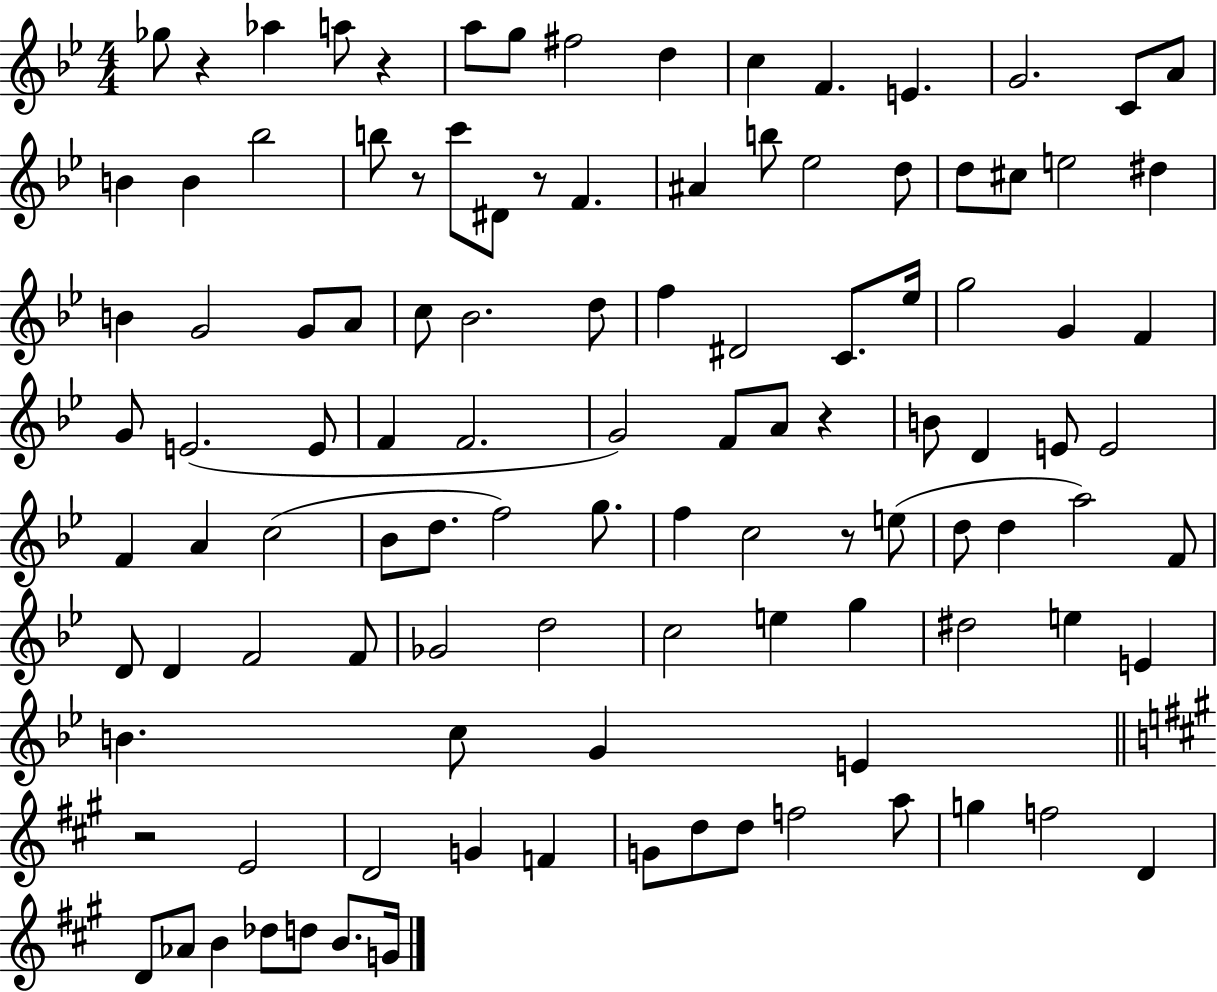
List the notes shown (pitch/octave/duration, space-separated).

Gb5/e R/q Ab5/q A5/e R/q A5/e G5/e F#5/h D5/q C5/q F4/q. E4/q. G4/h. C4/e A4/e B4/q B4/q Bb5/h B5/e R/e C6/e D#4/e R/e F4/q. A#4/q B5/e Eb5/h D5/e D5/e C#5/e E5/h D#5/q B4/q G4/h G4/e A4/e C5/e Bb4/h. D5/e F5/q D#4/h C4/e. Eb5/s G5/h G4/q F4/q G4/e E4/h. E4/e F4/q F4/h. G4/h F4/e A4/e R/q B4/e D4/q E4/e E4/h F4/q A4/q C5/h Bb4/e D5/e. F5/h G5/e. F5/q C5/h R/e E5/e D5/e D5/q A5/h F4/e D4/e D4/q F4/h F4/e Gb4/h D5/h C5/h E5/q G5/q D#5/h E5/q E4/q B4/q. C5/e G4/q E4/q R/h E4/h D4/h G4/q F4/q G4/e D5/e D5/e F5/h A5/e G5/q F5/h D4/q D4/e Ab4/e B4/q Db5/e D5/e B4/e. G4/s